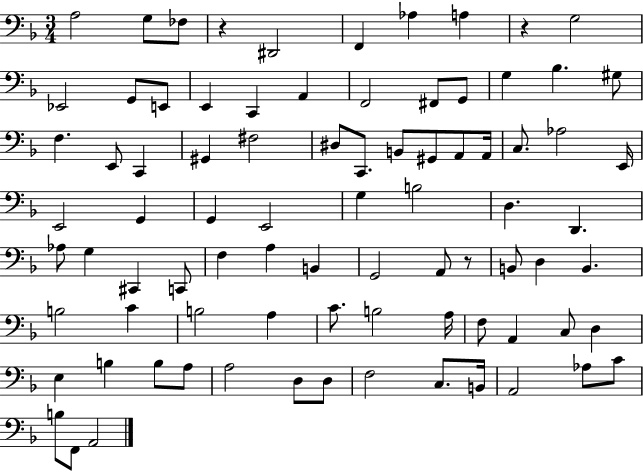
{
  \clef bass
  \numericTimeSignature
  \time 3/4
  \key f \major
  a2 g8 fes8 | r4 dis,2 | f,4 aes4 a4 | r4 g2 | \break ees,2 g,8 e,8 | e,4 c,4 a,4 | f,2 fis,8 g,8 | g4 bes4. gis8 | \break f4. e,8 c,4 | gis,4 fis2 | dis8 c,8. b,8 gis,8 a,8 a,16 | c8. aes2 e,16 | \break e,2 g,4 | g,4 e,2 | g4 b2 | d4. d,4. | \break aes8 g4 cis,4 c,8 | f4 a4 b,4 | g,2 a,8 r8 | b,8 d4 b,4. | \break b2 c'4 | b2 a4 | c'8. b2 a16 | f8 a,4 c8 d4 | \break e4 b4 b8 a8 | a2 d8 d8 | f2 c8. b,16 | a,2 aes8 c'8 | \break b8 f,8 a,2 | \bar "|."
}